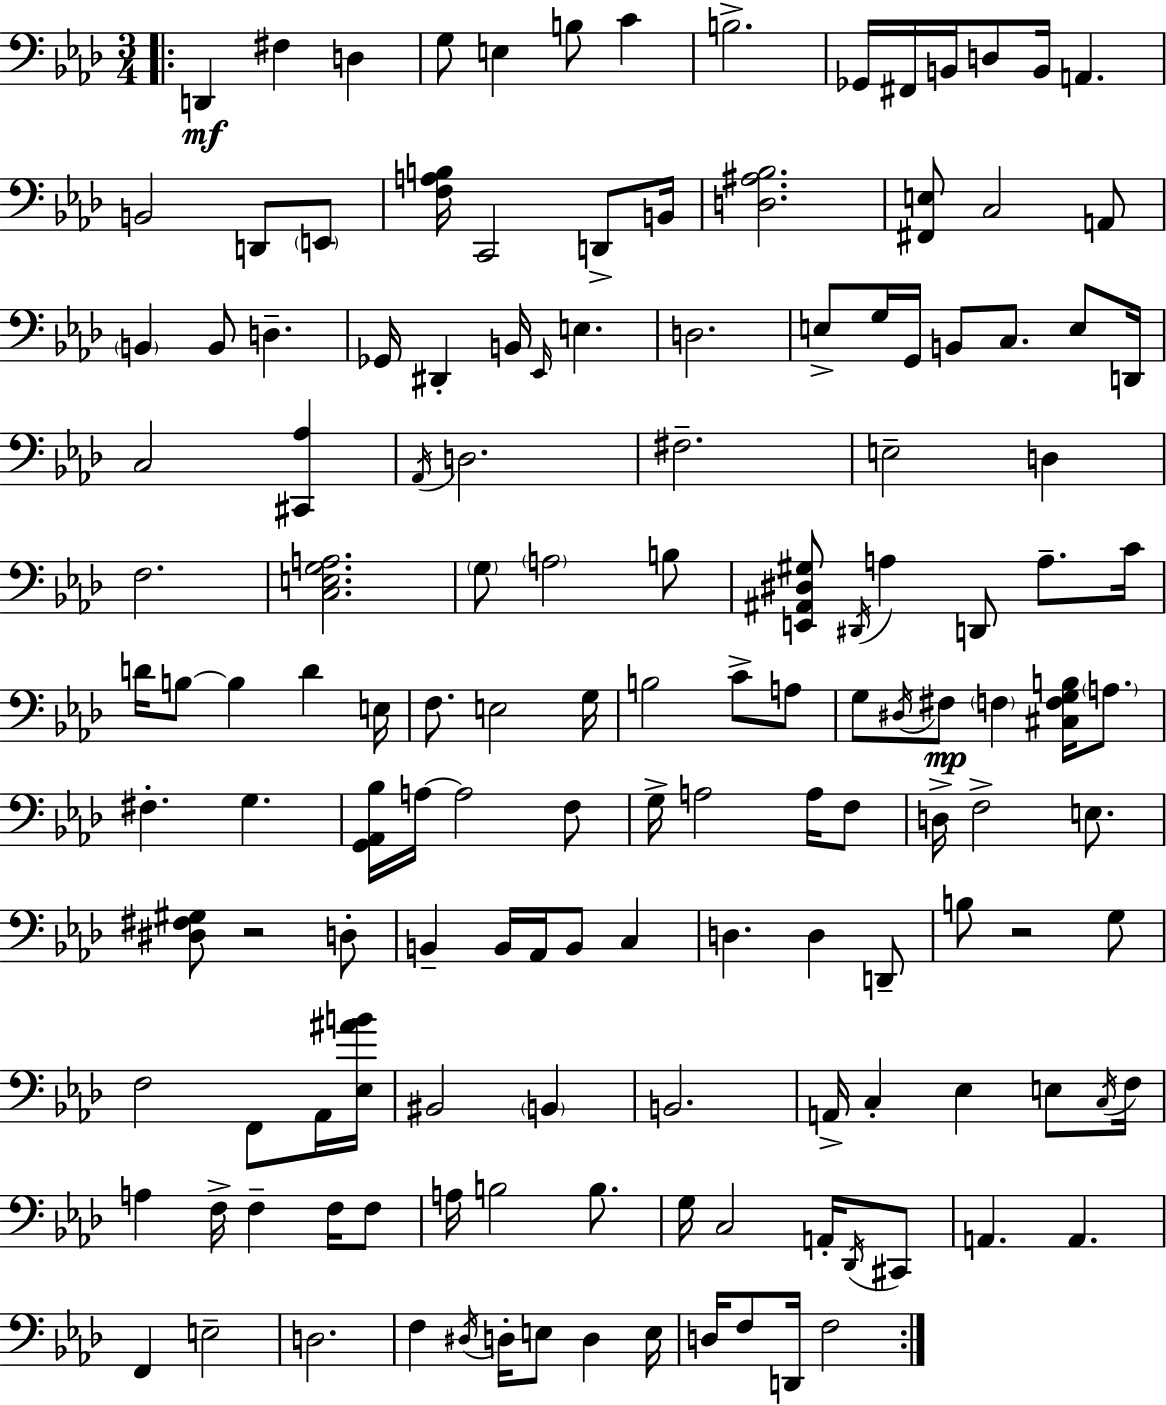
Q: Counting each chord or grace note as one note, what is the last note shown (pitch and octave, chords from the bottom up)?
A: F3